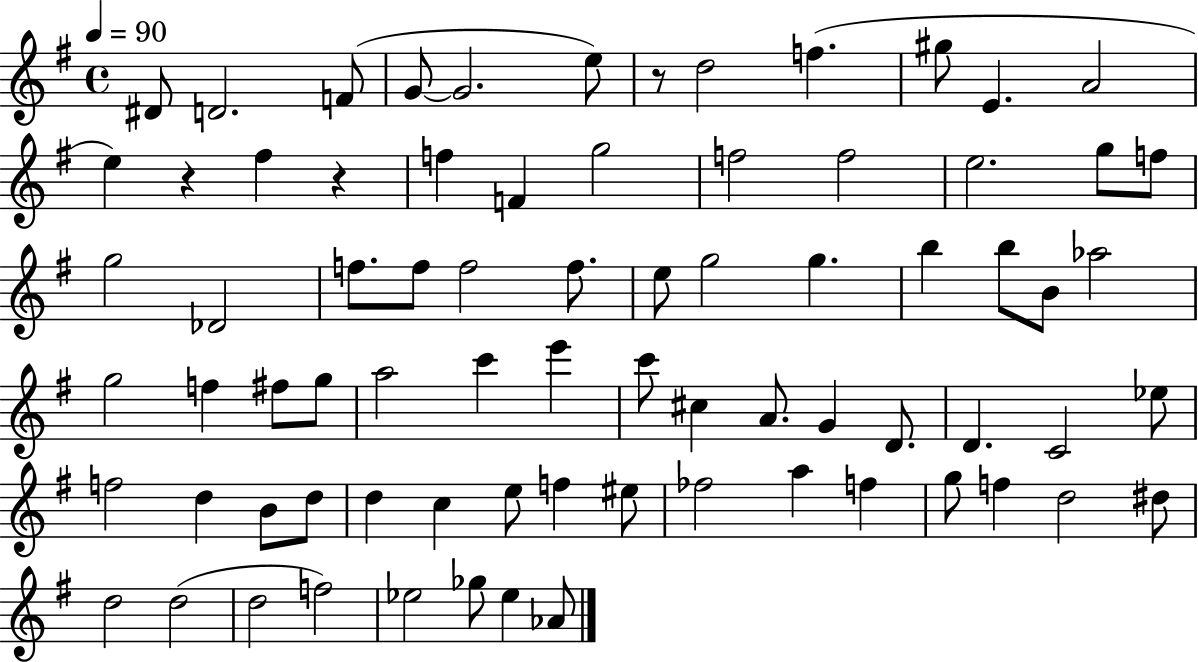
{
  \clef treble
  \time 4/4
  \defaultTimeSignature
  \key g \major
  \tempo 4 = 90
  dis'8 d'2. f'8( | g'8~ g'2. e''8) | r8 d''2 f''4.( | gis''8 e'4. a'2 | \break e''4) r4 fis''4 r4 | f''4 f'4 g''2 | f''2 f''2 | e''2. g''8 f''8 | \break g''2 des'2 | f''8. f''8 f''2 f''8. | e''8 g''2 g''4. | b''4 b''8 b'8 aes''2 | \break g''2 f''4 fis''8 g''8 | a''2 c'''4 e'''4 | c'''8 cis''4 a'8. g'4 d'8. | d'4. c'2 ees''8 | \break f''2 d''4 b'8 d''8 | d''4 c''4 e''8 f''4 eis''8 | fes''2 a''4 f''4 | g''8 f''4 d''2 dis''8 | \break d''2 d''2( | d''2 f''2) | ees''2 ges''8 ees''4 aes'8 | \bar "|."
}